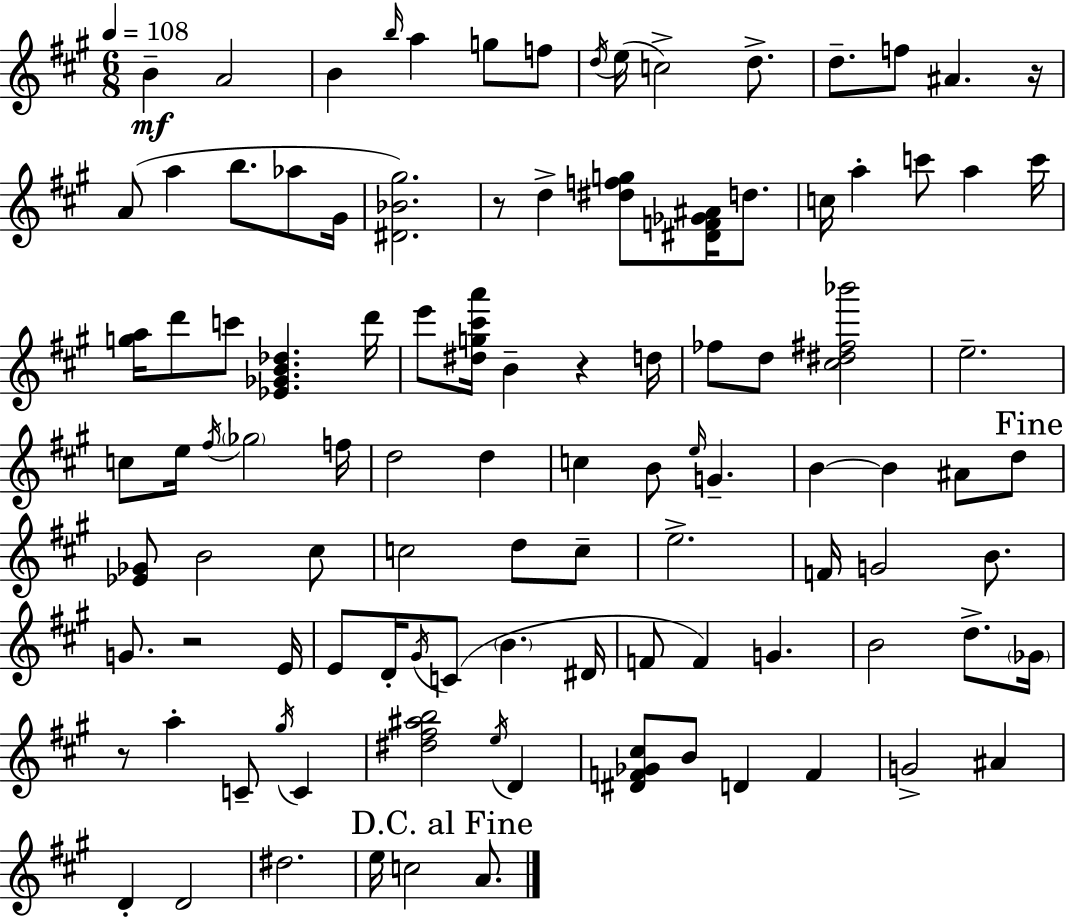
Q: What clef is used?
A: treble